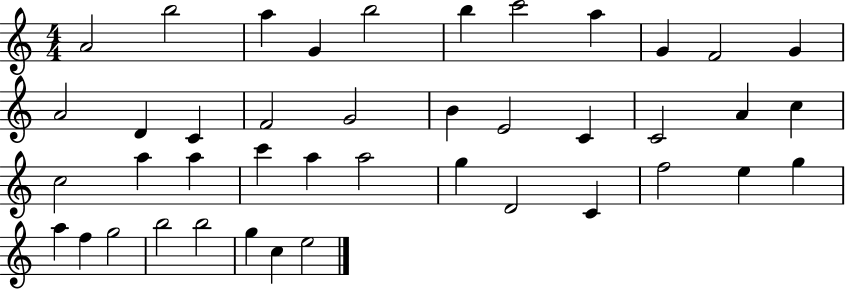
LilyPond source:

{
  \clef treble
  \numericTimeSignature
  \time 4/4
  \key c \major
  a'2 b''2 | a''4 g'4 b''2 | b''4 c'''2 a''4 | g'4 f'2 g'4 | \break a'2 d'4 c'4 | f'2 g'2 | b'4 e'2 c'4 | c'2 a'4 c''4 | \break c''2 a''4 a''4 | c'''4 a''4 a''2 | g''4 d'2 c'4 | f''2 e''4 g''4 | \break a''4 f''4 g''2 | b''2 b''2 | g''4 c''4 e''2 | \bar "|."
}